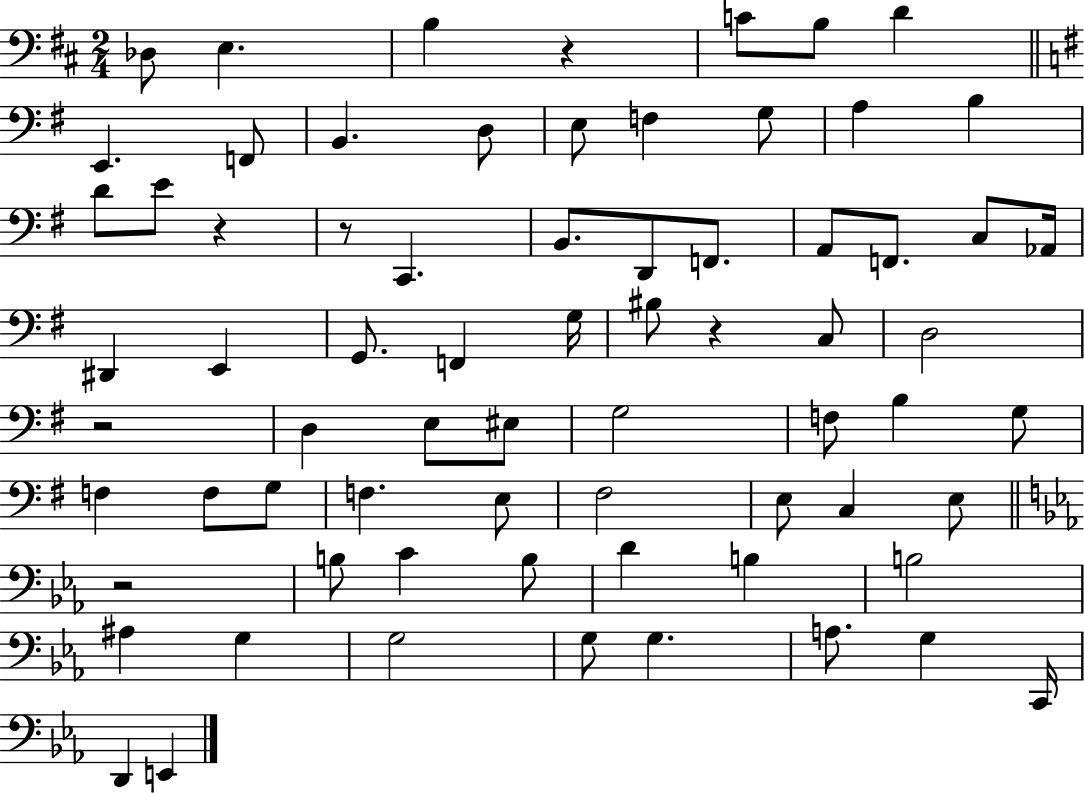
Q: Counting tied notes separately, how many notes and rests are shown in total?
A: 71